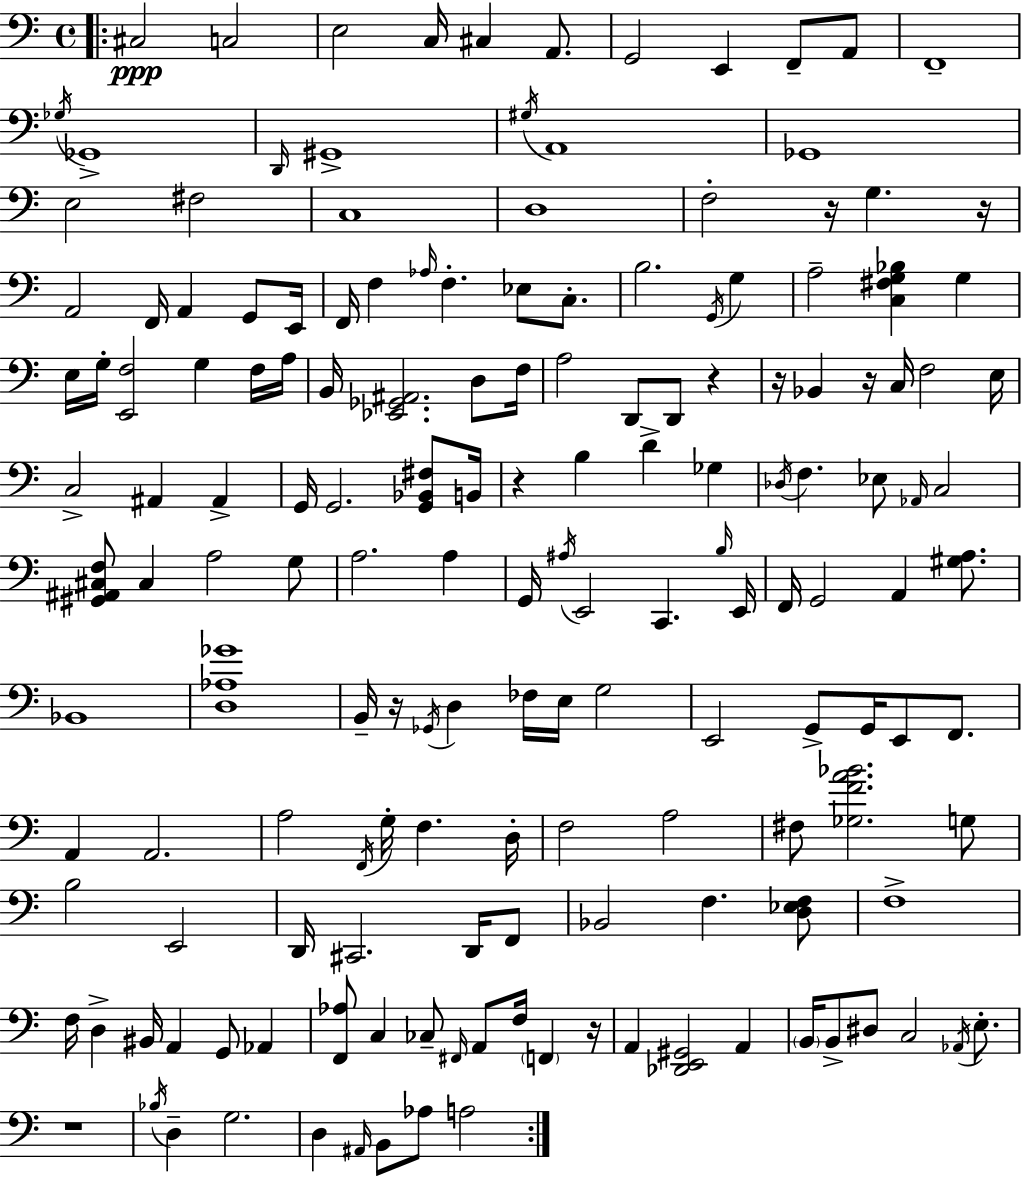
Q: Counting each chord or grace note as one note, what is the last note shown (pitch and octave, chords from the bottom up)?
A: A3